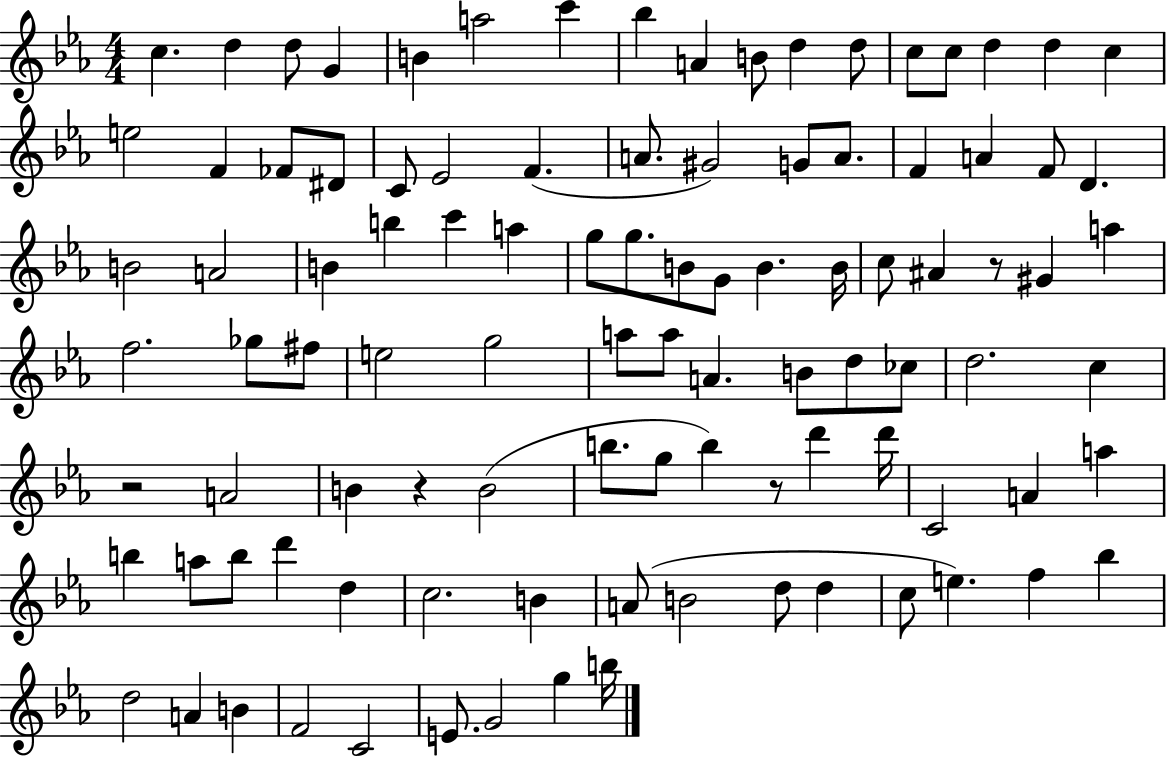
C5/q. D5/q D5/e G4/q B4/q A5/h C6/q Bb5/q A4/q B4/e D5/q D5/e C5/e C5/e D5/q D5/q C5/q E5/h F4/q Fb4/e D#4/e C4/e Eb4/h F4/q. A4/e. G#4/h G4/e A4/e. F4/q A4/q F4/e D4/q. B4/h A4/h B4/q B5/q C6/q A5/q G5/e G5/e. B4/e G4/e B4/q. B4/s C5/e A#4/q R/e G#4/q A5/q F5/h. Gb5/e F#5/e E5/h G5/h A5/e A5/e A4/q. B4/e D5/e Cb5/e D5/h. C5/q R/h A4/h B4/q R/q B4/h B5/e. G5/e B5/q R/e D6/q D6/s C4/h A4/q A5/q B5/q A5/e B5/e D6/q D5/q C5/h. B4/q A4/e B4/h D5/e D5/q C5/e E5/q. F5/q Bb5/q D5/h A4/q B4/q F4/h C4/h E4/e. G4/h G5/q B5/s